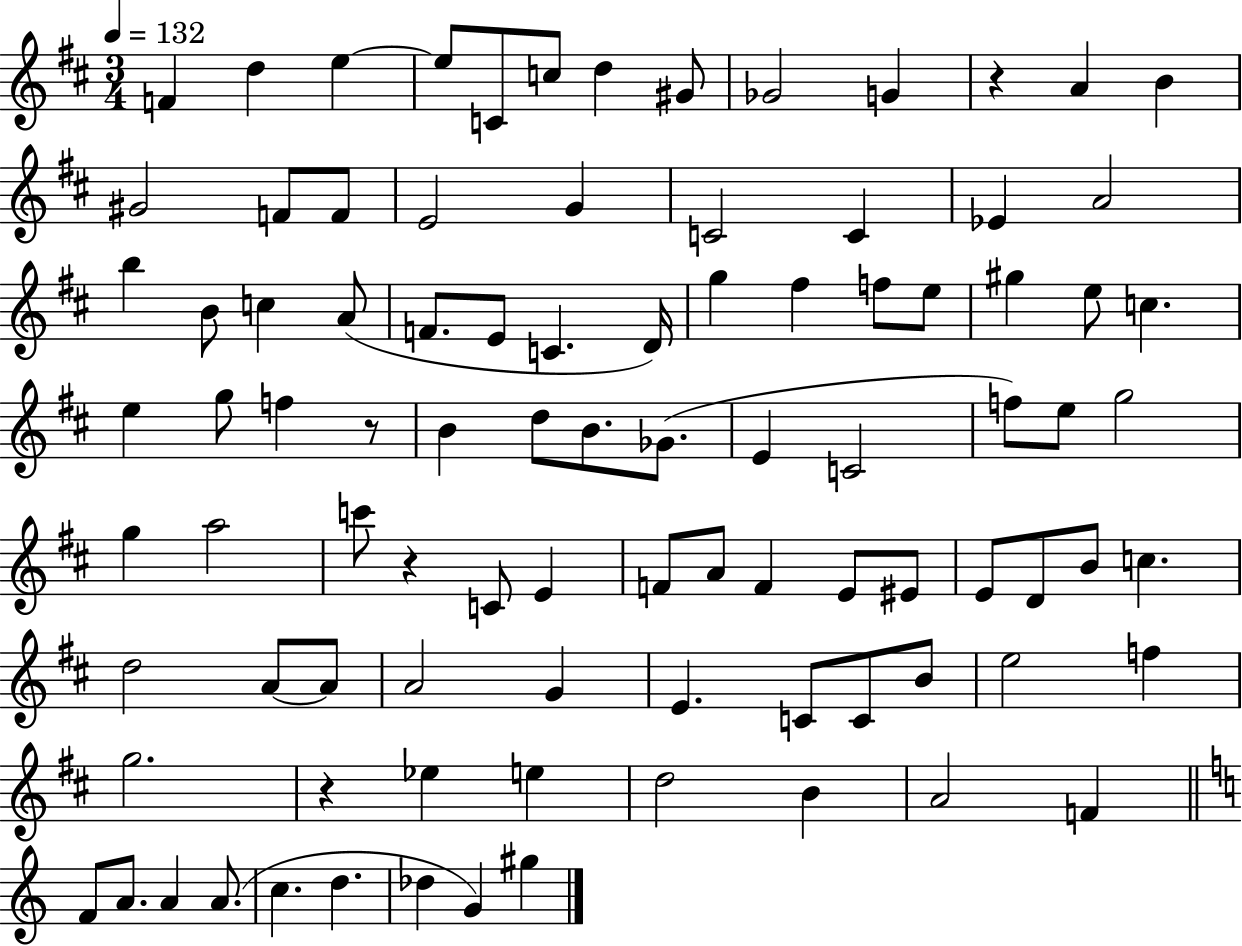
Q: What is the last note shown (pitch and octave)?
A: G#5